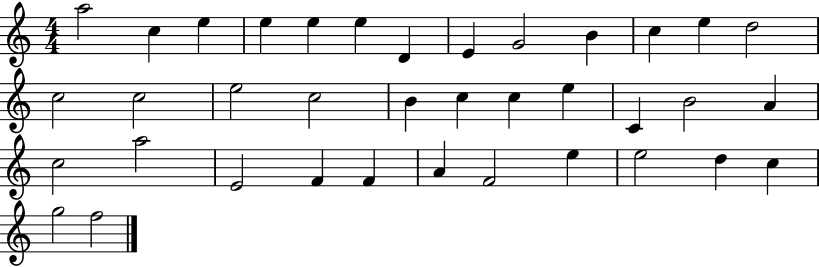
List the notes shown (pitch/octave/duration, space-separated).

A5/h C5/q E5/q E5/q E5/q E5/q D4/q E4/q G4/h B4/q C5/q E5/q D5/h C5/h C5/h E5/h C5/h B4/q C5/q C5/q E5/q C4/q B4/h A4/q C5/h A5/h E4/h F4/q F4/q A4/q F4/h E5/q E5/h D5/q C5/q G5/h F5/h